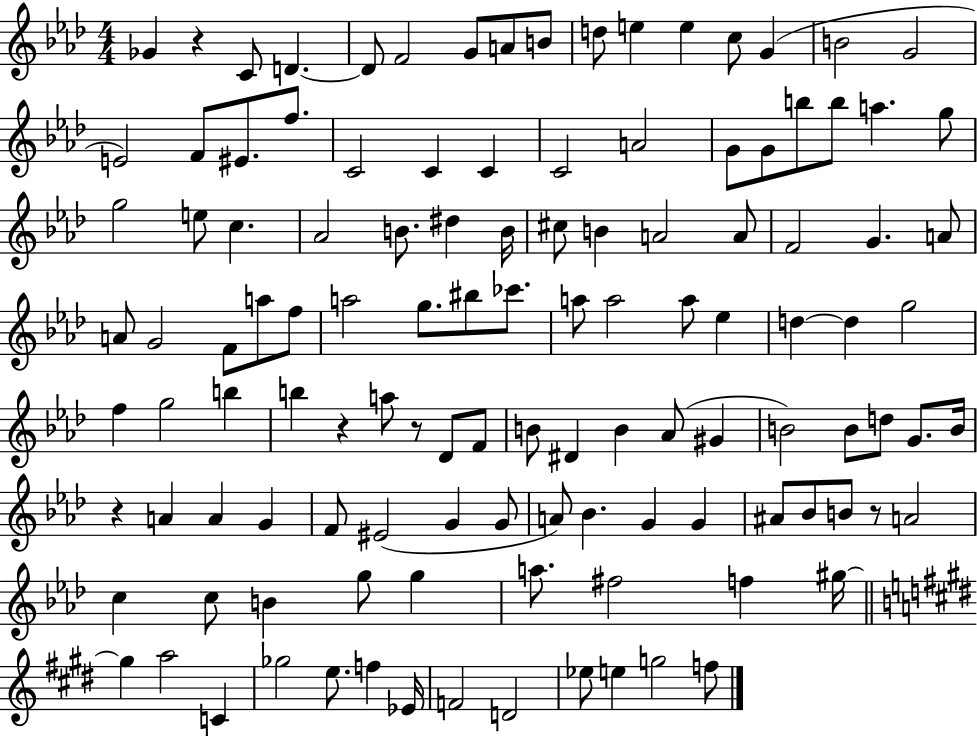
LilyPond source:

{
  \clef treble
  \numericTimeSignature
  \time 4/4
  \key aes \major
  ges'4 r4 c'8 d'4.~ | d'8 f'2 g'8 a'8 b'8 | d''8 e''4 e''4 c''8 g'4( | b'2 g'2 | \break e'2) f'8 eis'8. f''8. | c'2 c'4 c'4 | c'2 a'2 | g'8 g'8 b''8 b''8 a''4. g''8 | \break g''2 e''8 c''4. | aes'2 b'8. dis''4 b'16 | cis''8 b'4 a'2 a'8 | f'2 g'4. a'8 | \break a'8 g'2 f'8 a''8 f''8 | a''2 g''8. bis''8 ces'''8. | a''8 a''2 a''8 ees''4 | d''4~ d''4 g''2 | \break f''4 g''2 b''4 | b''4 r4 a''8 r8 des'8 f'8 | b'8 dis'4 b'4 aes'8( gis'4 | b'2) b'8 d''8 g'8. b'16 | \break r4 a'4 a'4 g'4 | f'8 eis'2( g'4 g'8 | a'8) bes'4. g'4 g'4 | ais'8 bes'8 b'8 r8 a'2 | \break c''4 c''8 b'4 g''8 g''4 | a''8. fis''2 f''4 gis''16~ | \bar "||" \break \key e \major gis''4 a''2 c'4 | ges''2 e''8. f''4 ees'16 | f'2 d'2 | ees''8 e''4 g''2 f''8 | \break \bar "|."
}